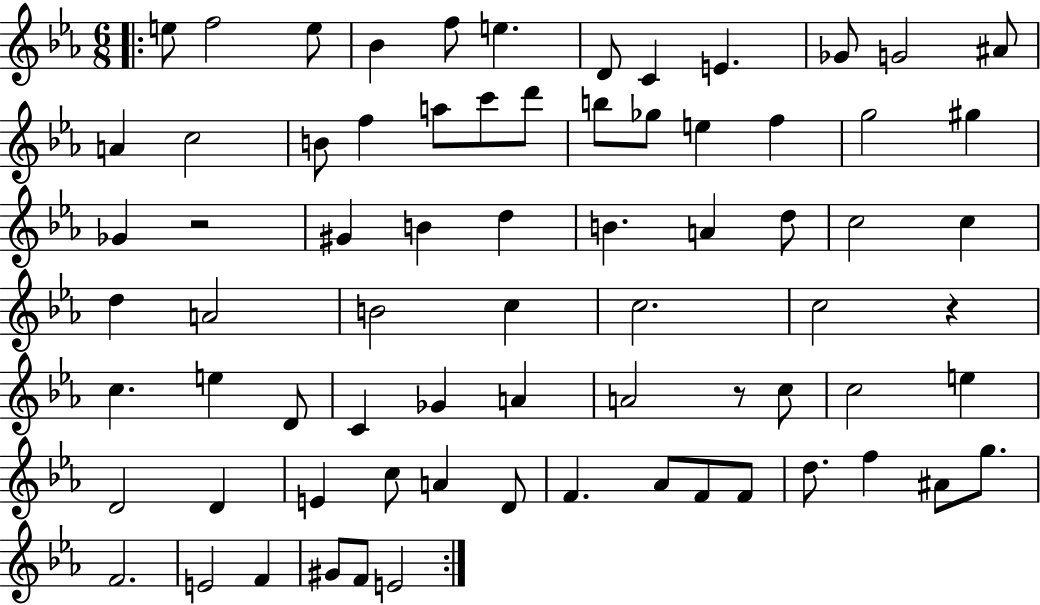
{
  \clef treble
  \numericTimeSignature
  \time 6/8
  \key ees \major
  \repeat volta 2 { \bar ".|:" e''8 f''2 e''8 | bes'4 f''8 e''4. | d'8 c'4 e'4. | ges'8 g'2 ais'8 | \break a'4 c''2 | b'8 f''4 a''8 c'''8 d'''8 | b''8 ges''8 e''4 f''4 | g''2 gis''4 | \break ges'4 r2 | gis'4 b'4 d''4 | b'4. a'4 d''8 | c''2 c''4 | \break d''4 a'2 | b'2 c''4 | c''2. | c''2 r4 | \break c''4. e''4 d'8 | c'4 ges'4 a'4 | a'2 r8 c''8 | c''2 e''4 | \break d'2 d'4 | e'4 c''8 a'4 d'8 | f'4. aes'8 f'8 f'8 | d''8. f''4 ais'8 g''8. | \break f'2. | e'2 f'4 | gis'8 f'8 e'2 | }
}